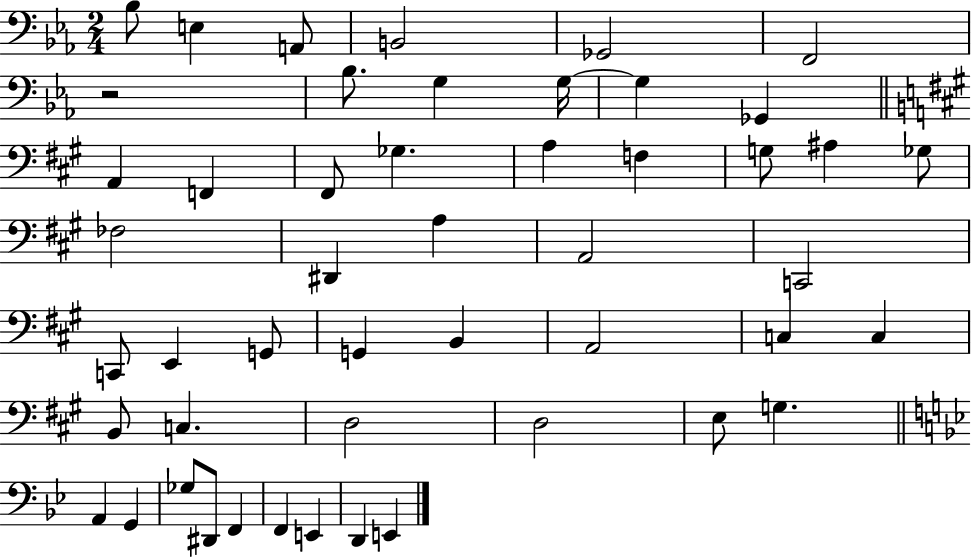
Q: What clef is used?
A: bass